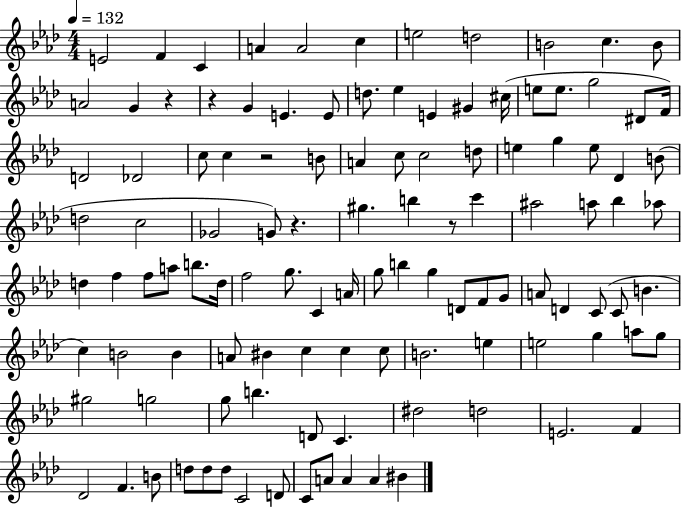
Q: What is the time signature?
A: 4/4